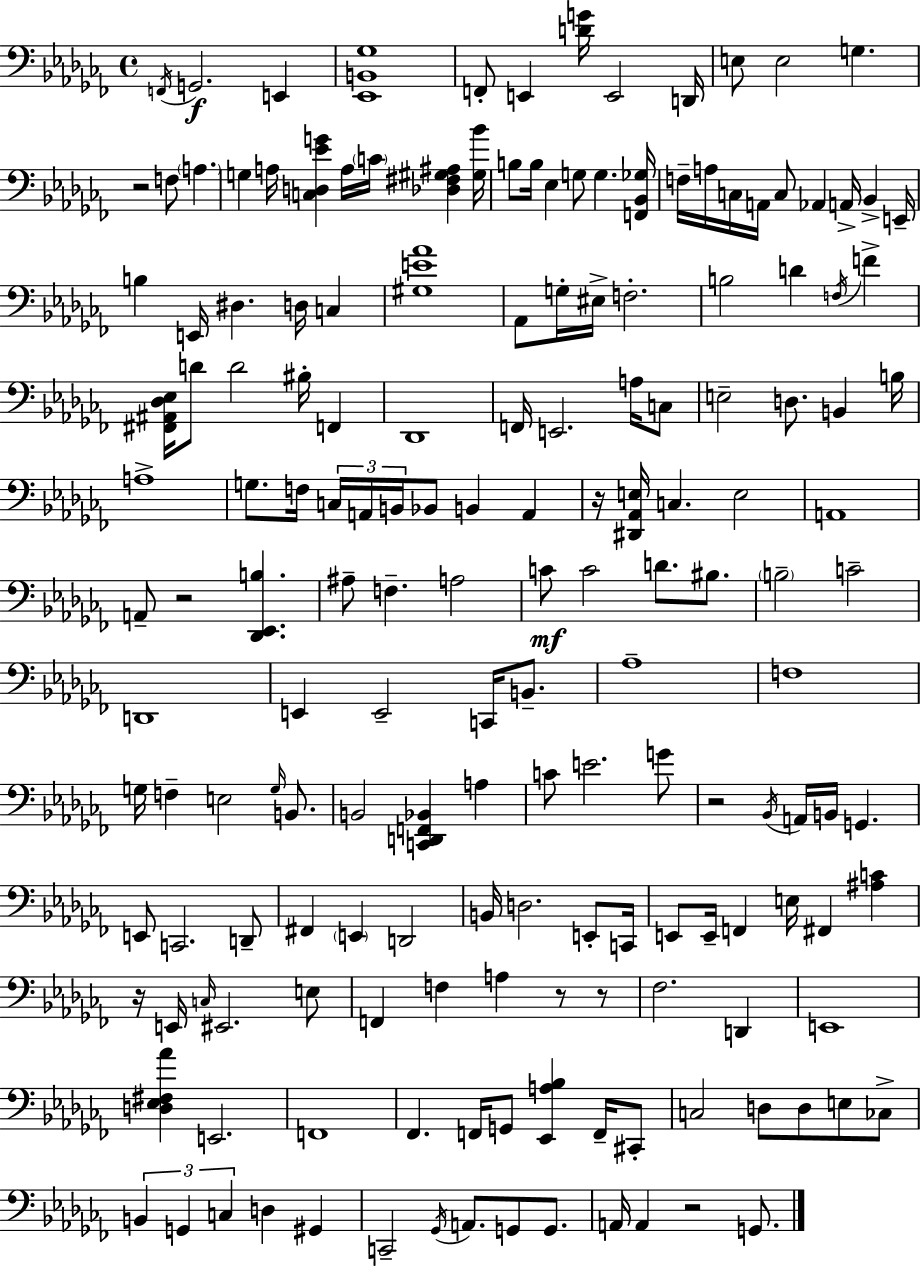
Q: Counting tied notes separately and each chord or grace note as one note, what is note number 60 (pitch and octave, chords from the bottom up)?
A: C3